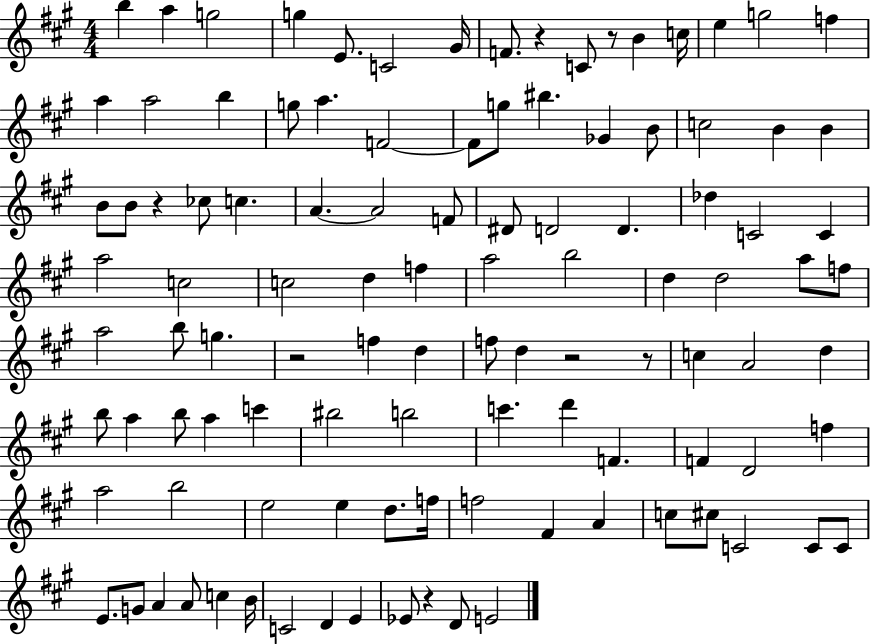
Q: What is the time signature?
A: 4/4